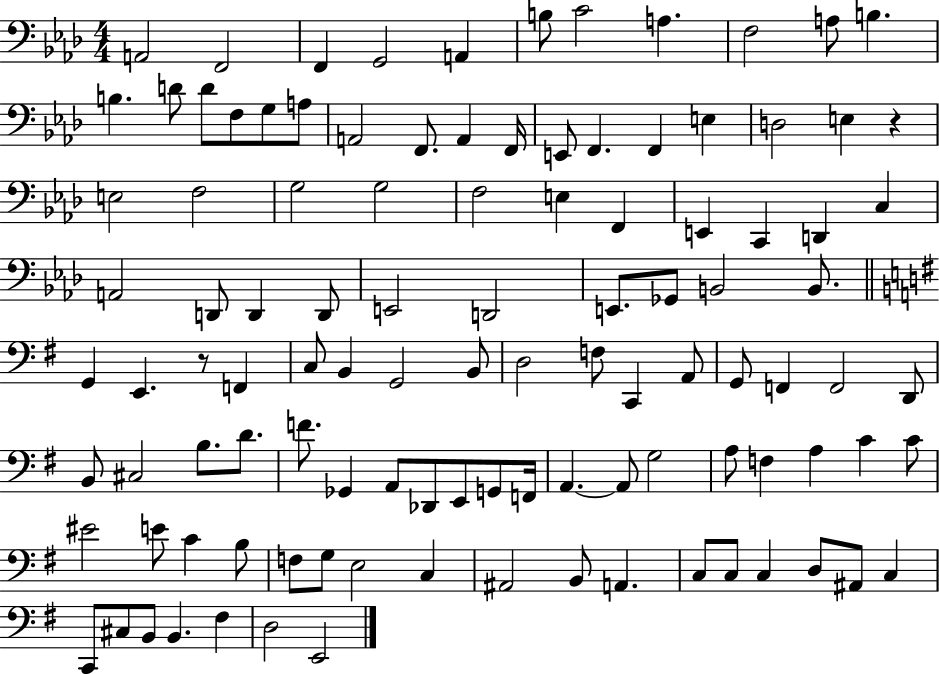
A2/h F2/h F2/q G2/h A2/q B3/e C4/h A3/q. F3/h A3/e B3/q. B3/q. D4/e D4/e F3/e G3/e A3/e A2/h F2/e. A2/q F2/s E2/e F2/q. F2/q E3/q D3/h E3/q R/q E3/h F3/h G3/h G3/h F3/h E3/q F2/q E2/q C2/q D2/q C3/q A2/h D2/e D2/q D2/e E2/h D2/h E2/e. Gb2/e B2/h B2/e. G2/q E2/q. R/e F2/q C3/e B2/q G2/h B2/e D3/h F3/e C2/q A2/e G2/e F2/q F2/h D2/e B2/e C#3/h B3/e. D4/e. F4/e. Gb2/q A2/e Db2/e E2/e G2/e F2/s A2/q. A2/e G3/h A3/e F3/q A3/q C4/q C4/e E#4/h E4/e C4/q B3/e F3/e G3/e E3/h C3/q A#2/h B2/e A2/q. C3/e C3/e C3/q D3/e A#2/e C3/q C2/e C#3/e B2/e B2/q. F#3/q D3/h E2/h